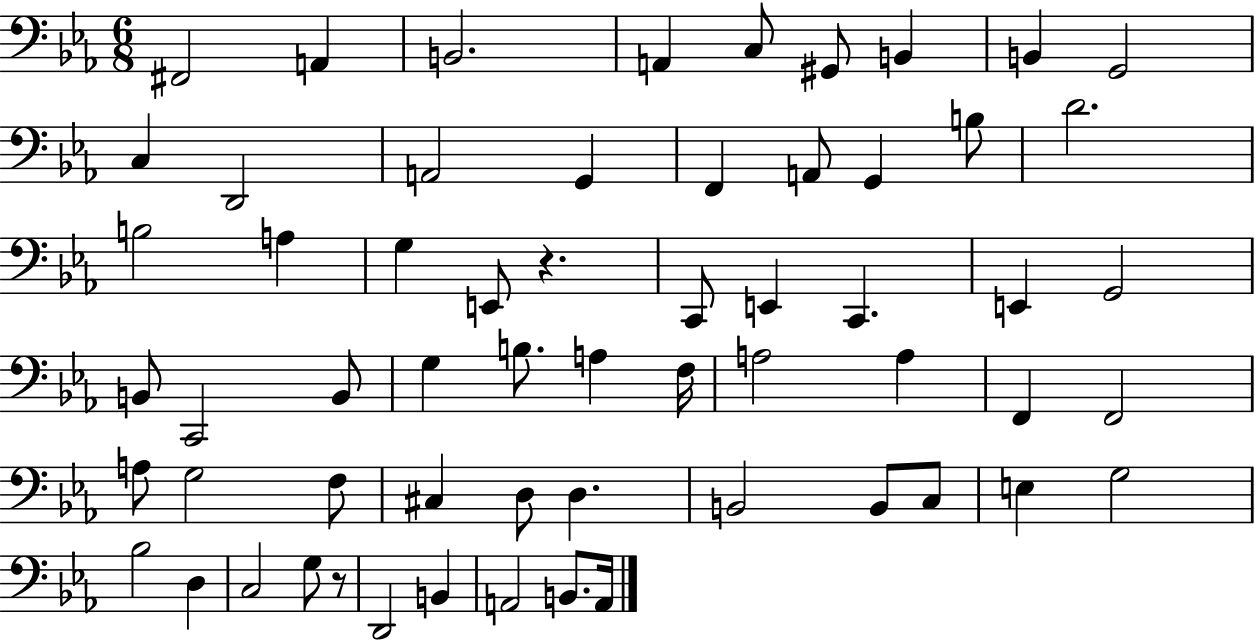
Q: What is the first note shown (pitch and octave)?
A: F#2